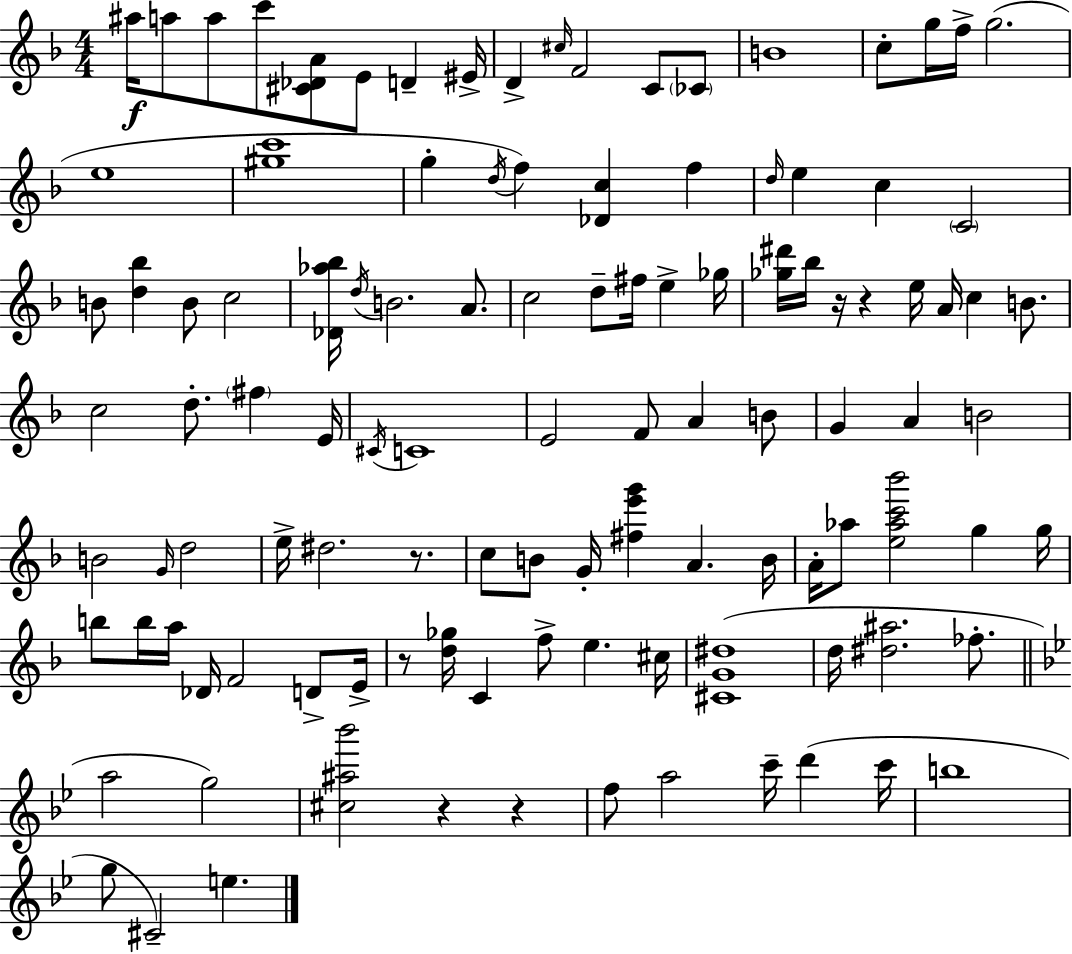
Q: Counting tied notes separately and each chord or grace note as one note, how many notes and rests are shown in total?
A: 111